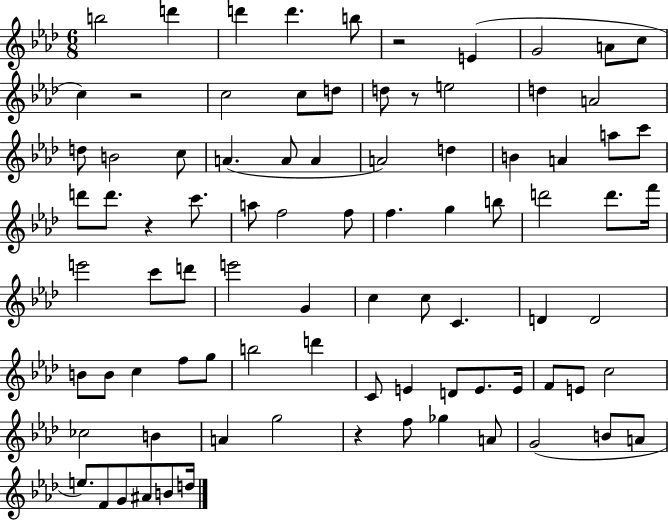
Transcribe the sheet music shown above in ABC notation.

X:1
T:
M:6/8
L:1/8
K:Ab
=b4 =d'2 | =d'2 =d'3 =b | z4 (=E2 | G4 =A c |
c2) z4 | c4 c =d | =d z =e4 | =d2 =A4 |
=d =B4 c | (=A3 =A =A2 | =A4) =d2 | =B2 =A2 =a c' |
=d' =d'3/2 z2 c'3/2 | =a f4 f | f3 g2 =b | =d'4 =d'3/2 f'/2 |
=e'4 c' =d' | =e'4 G2 | c2 c C3 | =D2 =D4 |
=B =B c2 f g | =b4 =d'2 | C =E2 =D =E3/2 =E/2 | F =E c4 |
_c4 =B2 | =A2 g4 | z2 f _g2 =A | (G4 =B =A |
=e3/2) F G ^A =B =d/2 |]